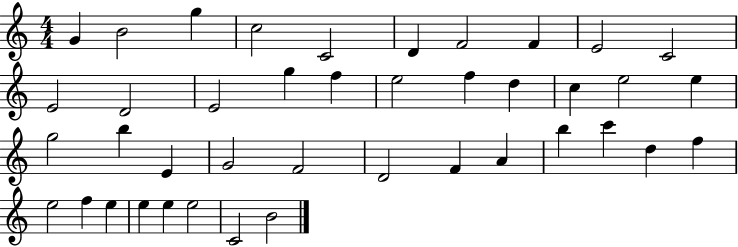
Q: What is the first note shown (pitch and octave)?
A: G4